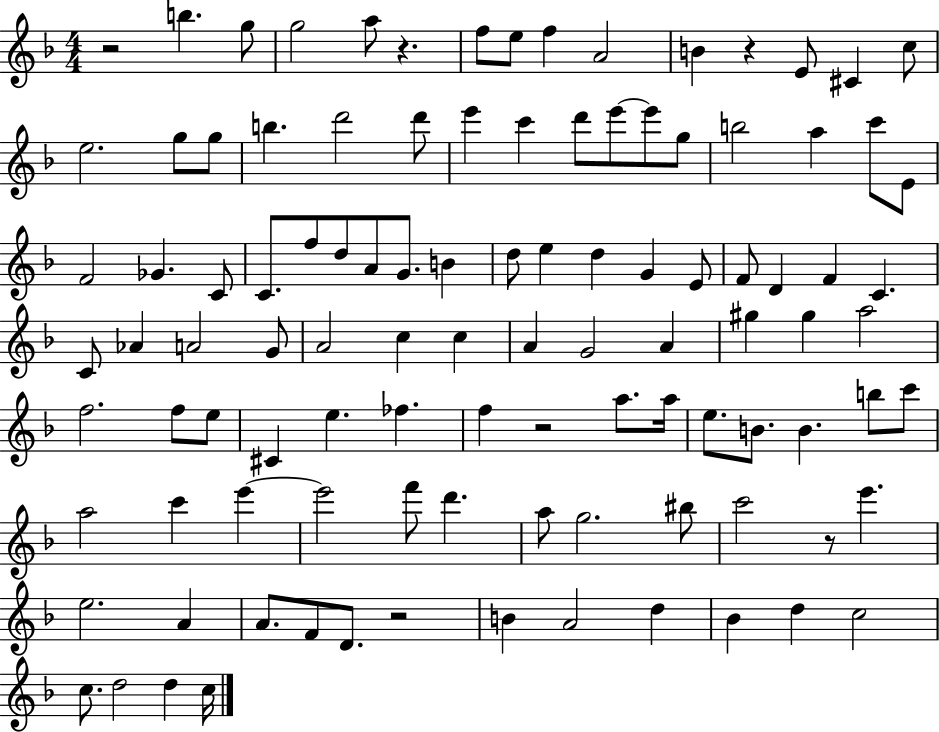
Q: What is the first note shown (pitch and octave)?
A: B5